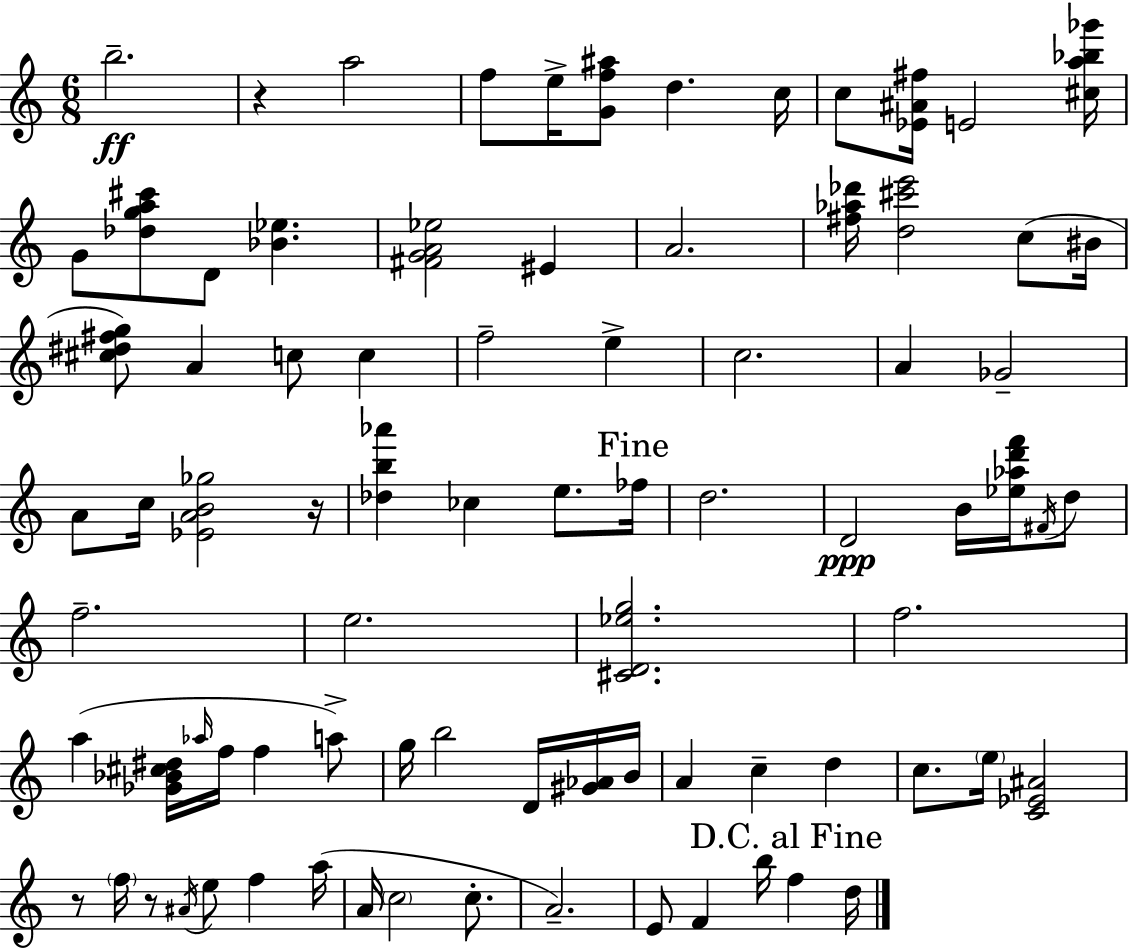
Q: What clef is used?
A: treble